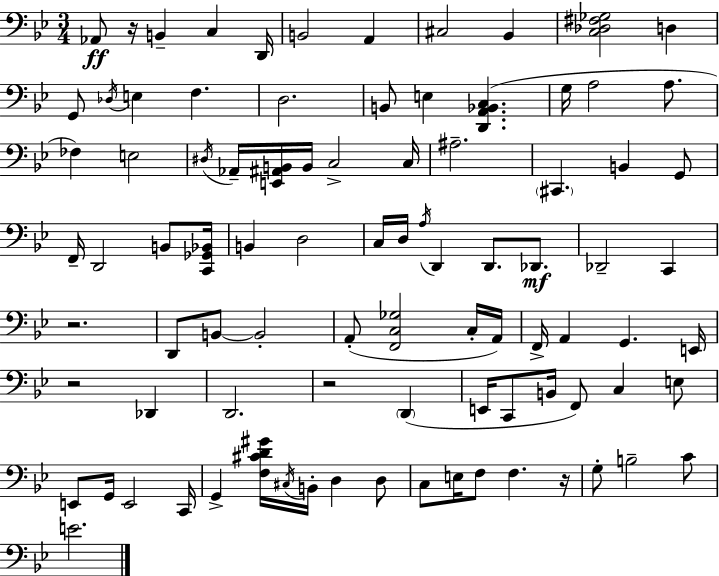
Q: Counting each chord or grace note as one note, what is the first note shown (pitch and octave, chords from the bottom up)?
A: Ab2